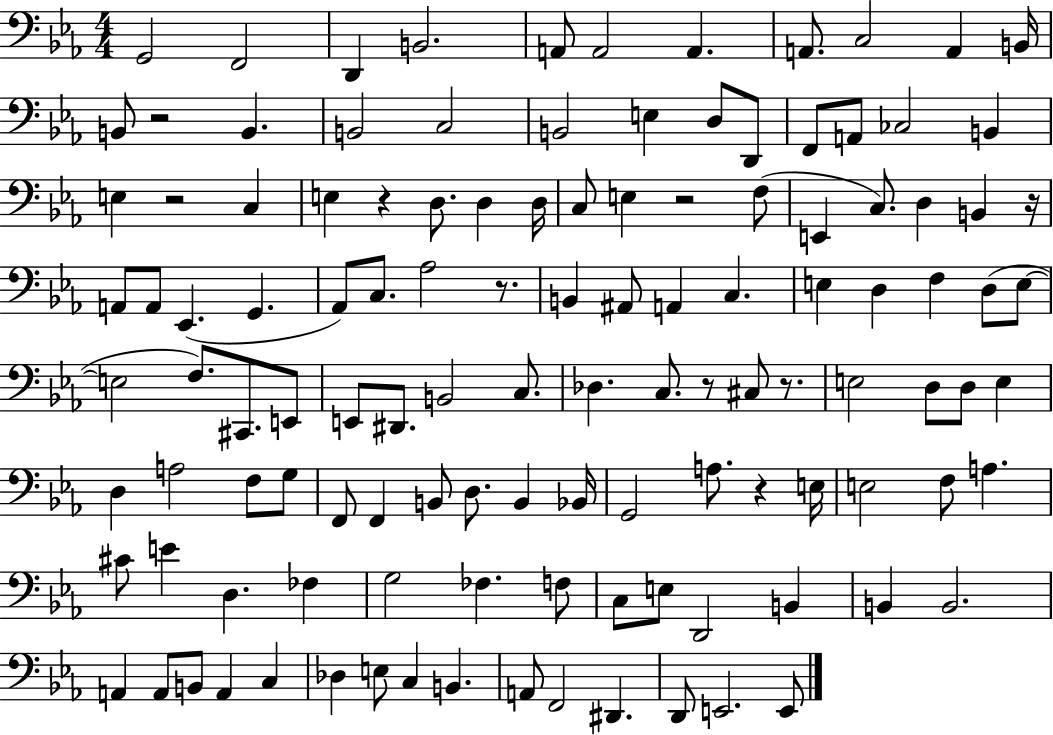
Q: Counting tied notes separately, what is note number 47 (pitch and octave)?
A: C3